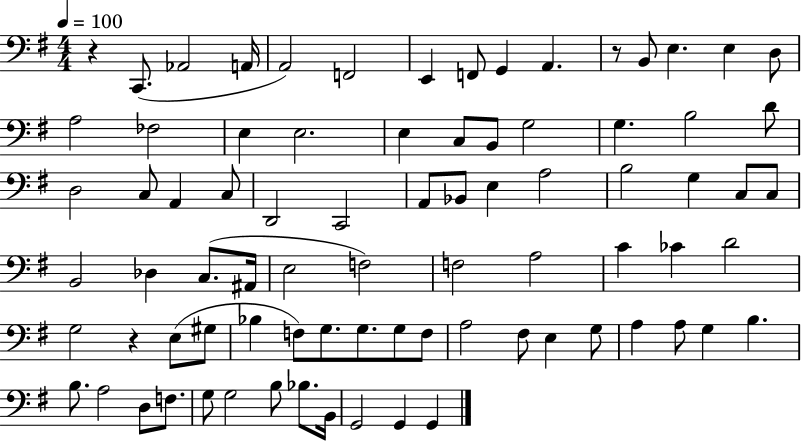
X:1
T:
M:4/4
L:1/8
Q:1/4=100
K:G clef=bass
z2 (C,,3/2 _A,,4 =A,,/2 | A,,4) =F,,4 | E,,2 =F,, G,,2 A,,3 | z B,, E,3 E,2 D, |
A,4 _F,4 | E,2 E,6 | E,2 C, B,, G,4 | G,3 B,4 D |
D,4 C, A,,2 C, | D,,4 C,,4 | A,, _B,, E,2 A,4 | B,4 G,2 C, C, |
B,,4 _D,2 (C,3/2 ^A,,/2 | E,4 =F,4) | =F,4 A,4 | C2 _C2 D4 |
G,4 z2 (E, ^G, | _B,2 =F,) G,3/2 G,3/2 G, =F, | A,4 F, E,2 G, | A,2 A, G,2 B,3 |
B,3/2 A,4 D, =F,3/2 | G, G,4 B, _B,3/2 =B,,/2 | G,,4 G,,2 G,,2 |]